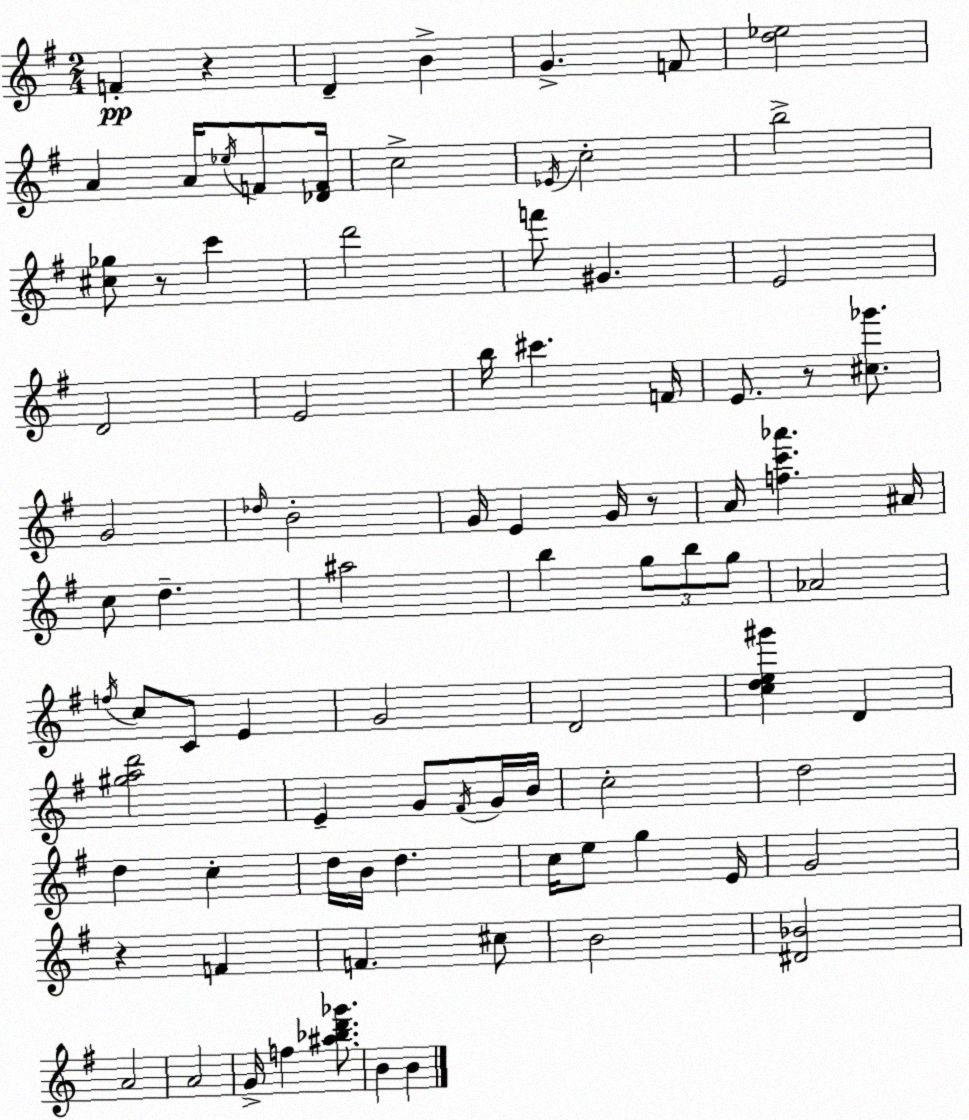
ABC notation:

X:1
T:
M:2/4
L:1/8
K:Em
!pp!.=F2 z2 | !tenuto!D2 !accent!B2 | !accent!G3 =F | [d_e]4 |
A2 A/2 {/_e/2} =F [_D=F]/2 | !accent!c4 | {/_E/2} .c4 | !accent!b4 |
[^c_g] z =c'2 | d'4 | =f' ^G3 | E4 |
D4 | E4 | b/2 ^c'3 =F/2 | E3/2 z [^c_g']3/2 |
G4 | {_d/2} .B4 | G/2 E2 G/2 z | A/2 [=fc'_a']3 ^A/2 |
c !tenuto!d3 | ^a4 | b2 (3g b g | _A4 |
{/=f/2} c C E2 | G4 | D4 | [cde^g']2 D2 |
[^gad']4 | !tenuto!E2 G {/F/2} G/2 B/2 | .c4 | d4 |
d2 .c2 | d/2 B/2 d3 | c/2 e g2 E/2 | G4 |
z2 =F2 | =F3 ^c | B4 | [^D_B]4 |
A4 | A4 | !accent!G/2 =f2 [^a_bd'_g']3/2 | B2 B2 |]